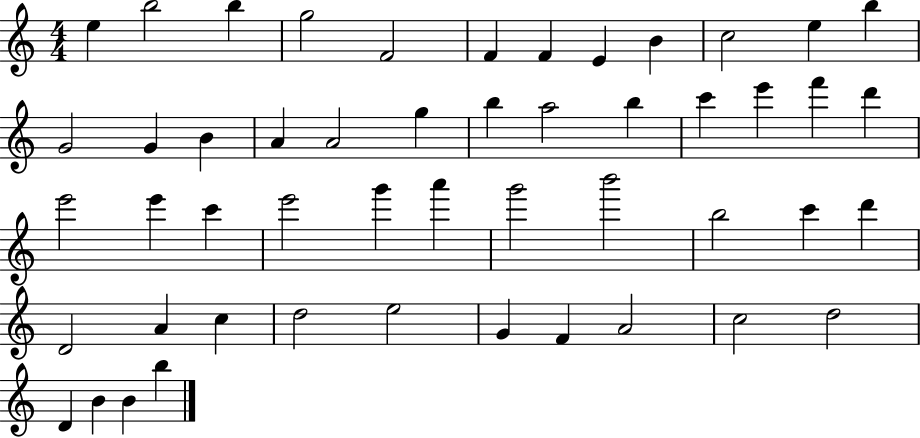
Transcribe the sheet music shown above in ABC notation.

X:1
T:
M:4/4
L:1/8
K:C
e2 b4 b2 | g4 F4 | F2 F2 E2 B2 | c4 e2 b2 |
G4 G2 B2 | A2 A4 g2 | b2 a4 b2 | c'2 e'2 f'2 d'2 |
e'4 e'2 c'2 | e'4 g'2 a'2 | g'4 b'4 | b4 c'2 d'2 |
D4 A2 c2 | d4 e4 | G2 F2 A4 | c4 d4 |
D2 B2 B2 b2 |]